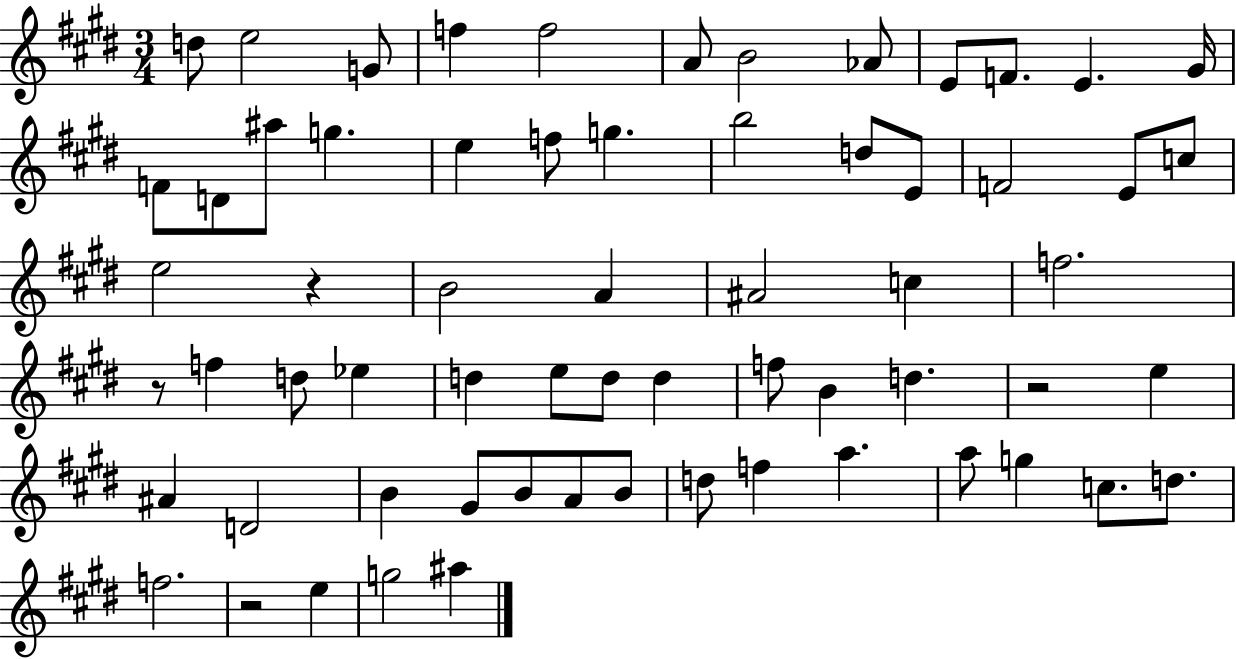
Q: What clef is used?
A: treble